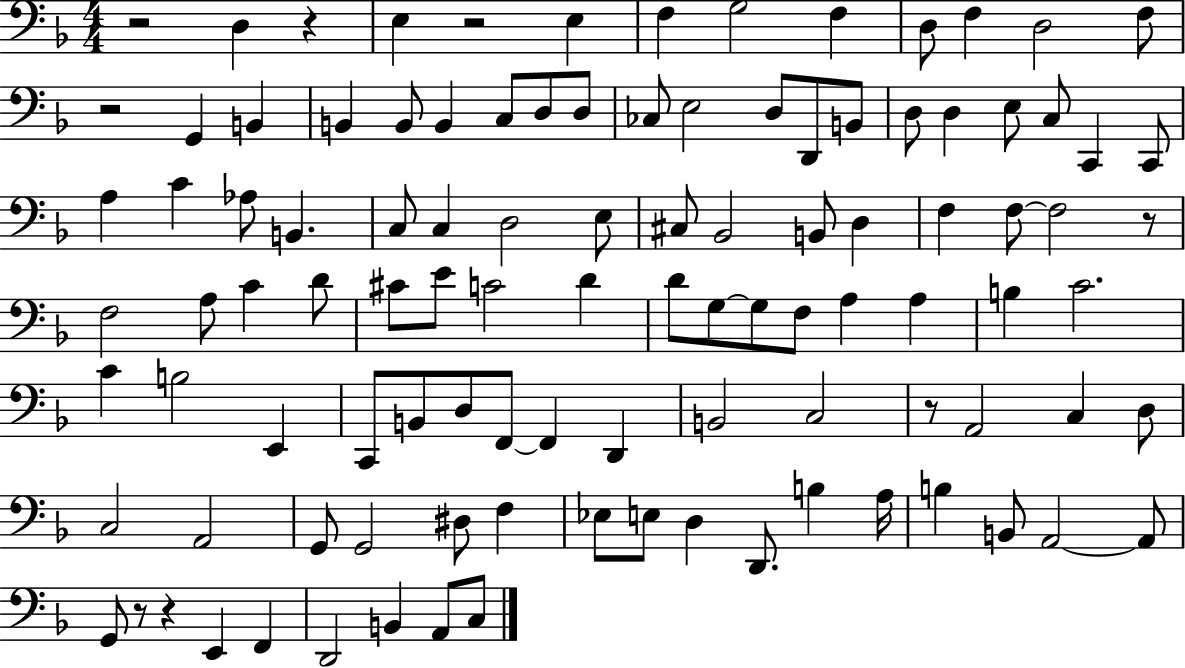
R/h D3/q R/q E3/q R/h E3/q F3/q G3/h F3/q D3/e F3/q D3/h F3/e R/h G2/q B2/q B2/q B2/e B2/q C3/e D3/e D3/e Cb3/e E3/h D3/e D2/e B2/e D3/e D3/q E3/e C3/e C2/q C2/e A3/q C4/q Ab3/e B2/q. C3/e C3/q D3/h E3/e C#3/e Bb2/h B2/e D3/q F3/q F3/e F3/h R/e F3/h A3/e C4/q D4/e C#4/e E4/e C4/h D4/q D4/e G3/e G3/e F3/e A3/q A3/q B3/q C4/h. C4/q B3/h E2/q C2/e B2/e D3/e F2/e F2/q D2/q B2/h C3/h R/e A2/h C3/q D3/e C3/h A2/h G2/e G2/h D#3/e F3/q Eb3/e E3/e D3/q D2/e. B3/q A3/s B3/q B2/e A2/h A2/e G2/e R/e R/q E2/q F2/q D2/h B2/q A2/e C3/e